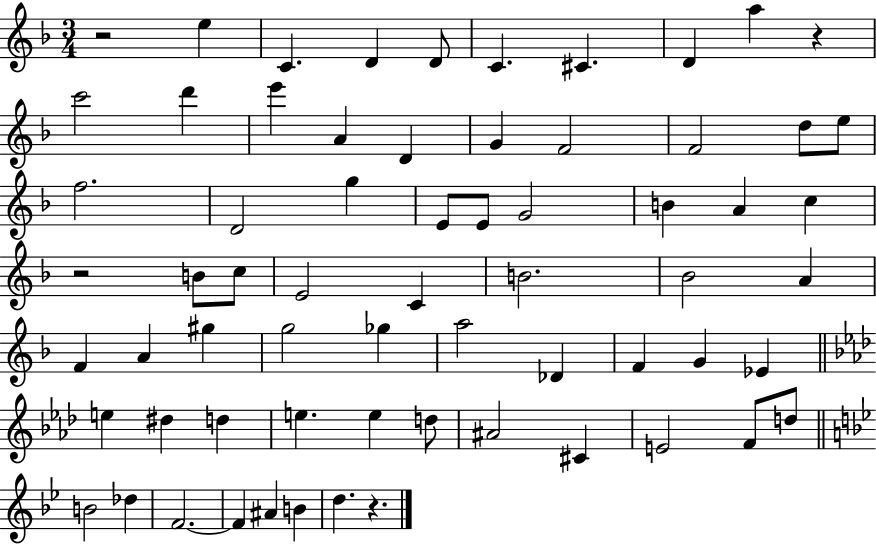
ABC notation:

X:1
T:
M:3/4
L:1/8
K:F
z4 e2 | C3 D2 D | C3 ^C3 | D2 a2 z2 |
c'4 d'2 | e'2 A2 D2 | G2 F4 | F4 d e |
f6 | D4 g2 | E E G4 | =B2 A2 c2 |
z4 =B c | E4 C2 | =B6 | B4 A2 |
F2 A2 ^g2 | g4 _g2 | a4 _D2 | F2 G2 _E2 ||
K:Ab
=e2 ^d2 =d2 | =e3 =e2 =d | ^A4 ^C2 | =E4 F =d ||
K:Bb
=B4 _d2 | F6- | F2 ^A2 =B2 | d3 z3 |]